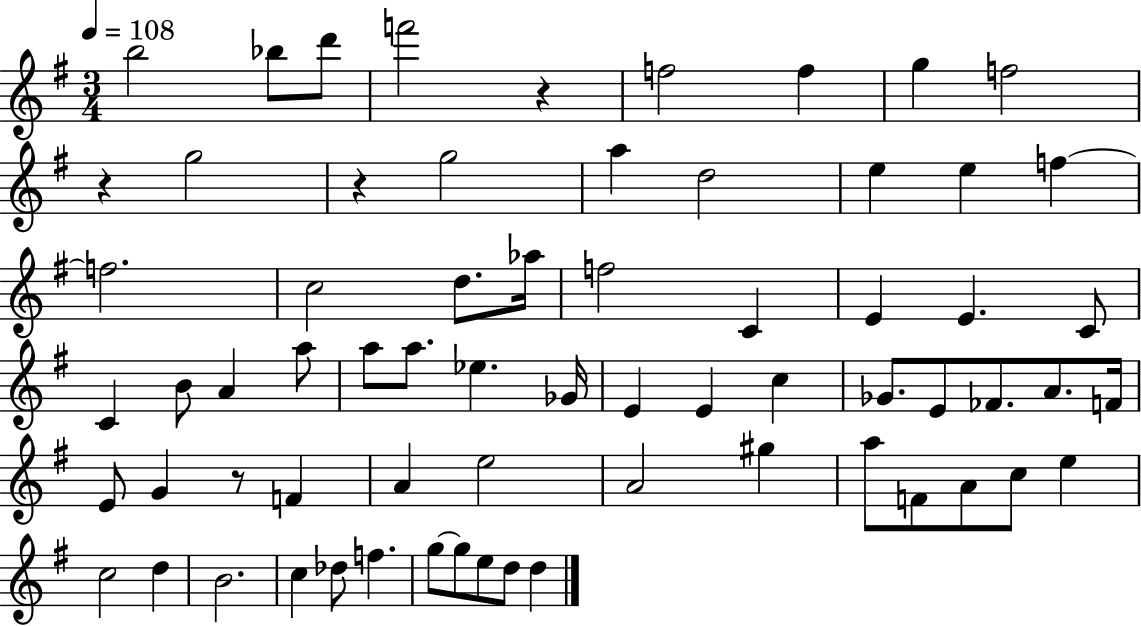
{
  \clef treble
  \numericTimeSignature
  \time 3/4
  \key g \major
  \tempo 4 = 108
  b''2 bes''8 d'''8 | f'''2 r4 | f''2 f''4 | g''4 f''2 | \break r4 g''2 | r4 g''2 | a''4 d''2 | e''4 e''4 f''4~ | \break f''2. | c''2 d''8. aes''16 | f''2 c'4 | e'4 e'4. c'8 | \break c'4 b'8 a'4 a''8 | a''8 a''8. ees''4. ges'16 | e'4 e'4 c''4 | ges'8. e'8 fes'8. a'8. f'16 | \break e'8 g'4 r8 f'4 | a'4 e''2 | a'2 gis''4 | a''8 f'8 a'8 c''8 e''4 | \break c''2 d''4 | b'2. | c''4 des''8 f''4. | g''8~ g''8 e''8 d''8 d''4 | \break \bar "|."
}